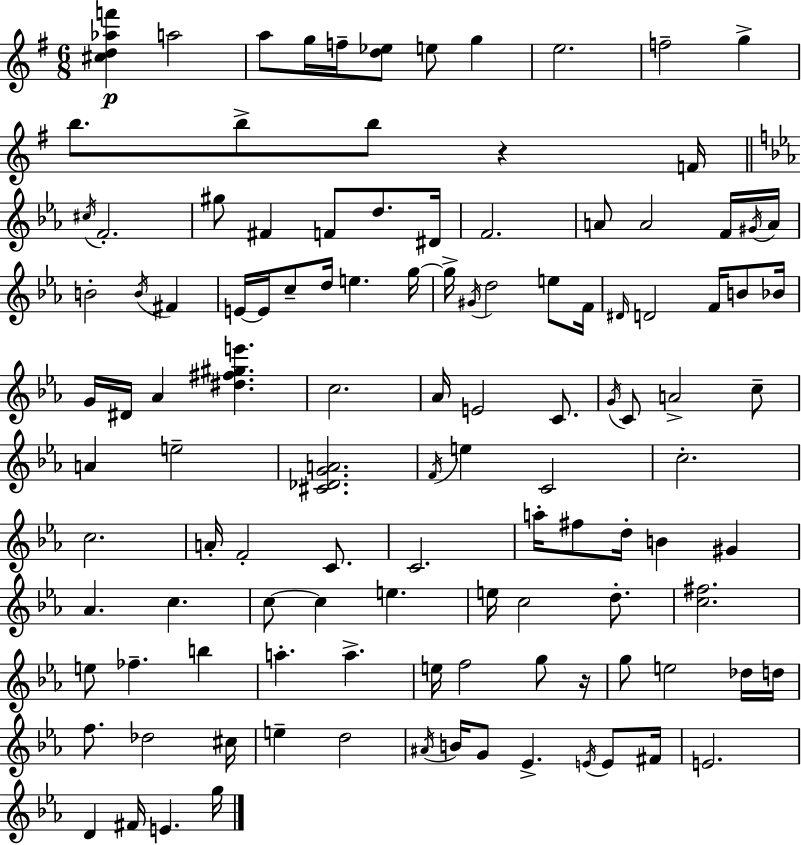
X:1
T:
M:6/8
L:1/8
K:G
!p![^cd_a=f']2 =a4 | a g/2 !tenuto!=f/2 [d_e] =e g2 | e6 | !tenuto!=f4 !accent!g2 |
b3/2 !accent!b b z2 =F/2 ||
K:Eb
{/^c/2} .F6 | ^g ^F2 =F d3/2 ^D/2 | F6 | =A =A4 F/2 {/^G/2} =A/2 |
.=B4 {/=B/2} ^F2 | =E/2- =E/2 !tenuto!c d/2 =e3 g/2- | !accent!g/2 {/^G/2} d4 =e F/2 | {^D/2} =D4 F/2 =B _B/2 |
G/2 ^D/2 A2 [^d^f^g=e']3 | c6 | A/2 =E4 C3/2 | {/G/2} C !accent!=A4 !tenuto!c |
=A2 !tenuto!=e4 | [^C_DG=A]6 | {/F/2} =e2 C4 | .c6 |
c6 | .=A/2 .F4 C3/2 | C6 | .=a/2 ^f .d/2 =B2 ^G2 |
A3 c3 | c- c2 =e3 | =e/2 c4 .d3/2 | [c^f]6 |
=e !tenuto!_f3 =b2 | .=a3 !accent!=a3 | =e/2 f4 g z/2 | g =e4 _d/2 =d/2 |
f3/2 _d4 ^c/2 | !tenuto!=e2 d4 | {/^A/2} =B/2 G !accent!E3 {/=E/2} =E ^F/2 | =E6 |
D2 ^F/2 =E3 g/2 |]